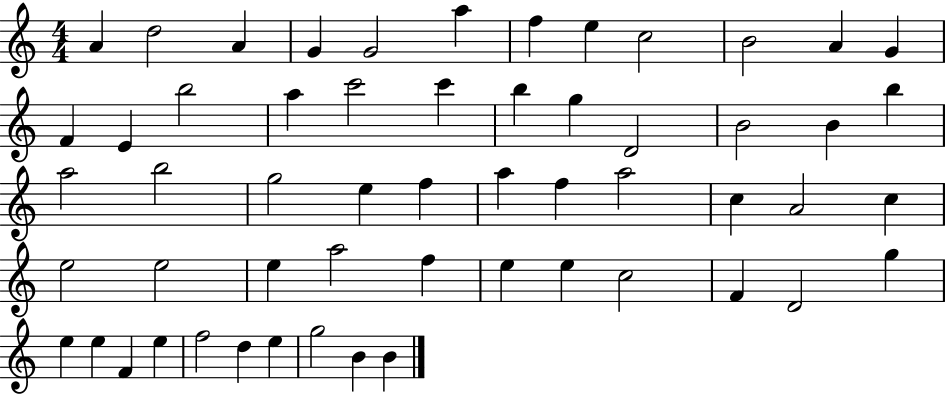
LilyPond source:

{
  \clef treble
  \numericTimeSignature
  \time 4/4
  \key c \major
  a'4 d''2 a'4 | g'4 g'2 a''4 | f''4 e''4 c''2 | b'2 a'4 g'4 | \break f'4 e'4 b''2 | a''4 c'''2 c'''4 | b''4 g''4 d'2 | b'2 b'4 b''4 | \break a''2 b''2 | g''2 e''4 f''4 | a''4 f''4 a''2 | c''4 a'2 c''4 | \break e''2 e''2 | e''4 a''2 f''4 | e''4 e''4 c''2 | f'4 d'2 g''4 | \break e''4 e''4 f'4 e''4 | f''2 d''4 e''4 | g''2 b'4 b'4 | \bar "|."
}